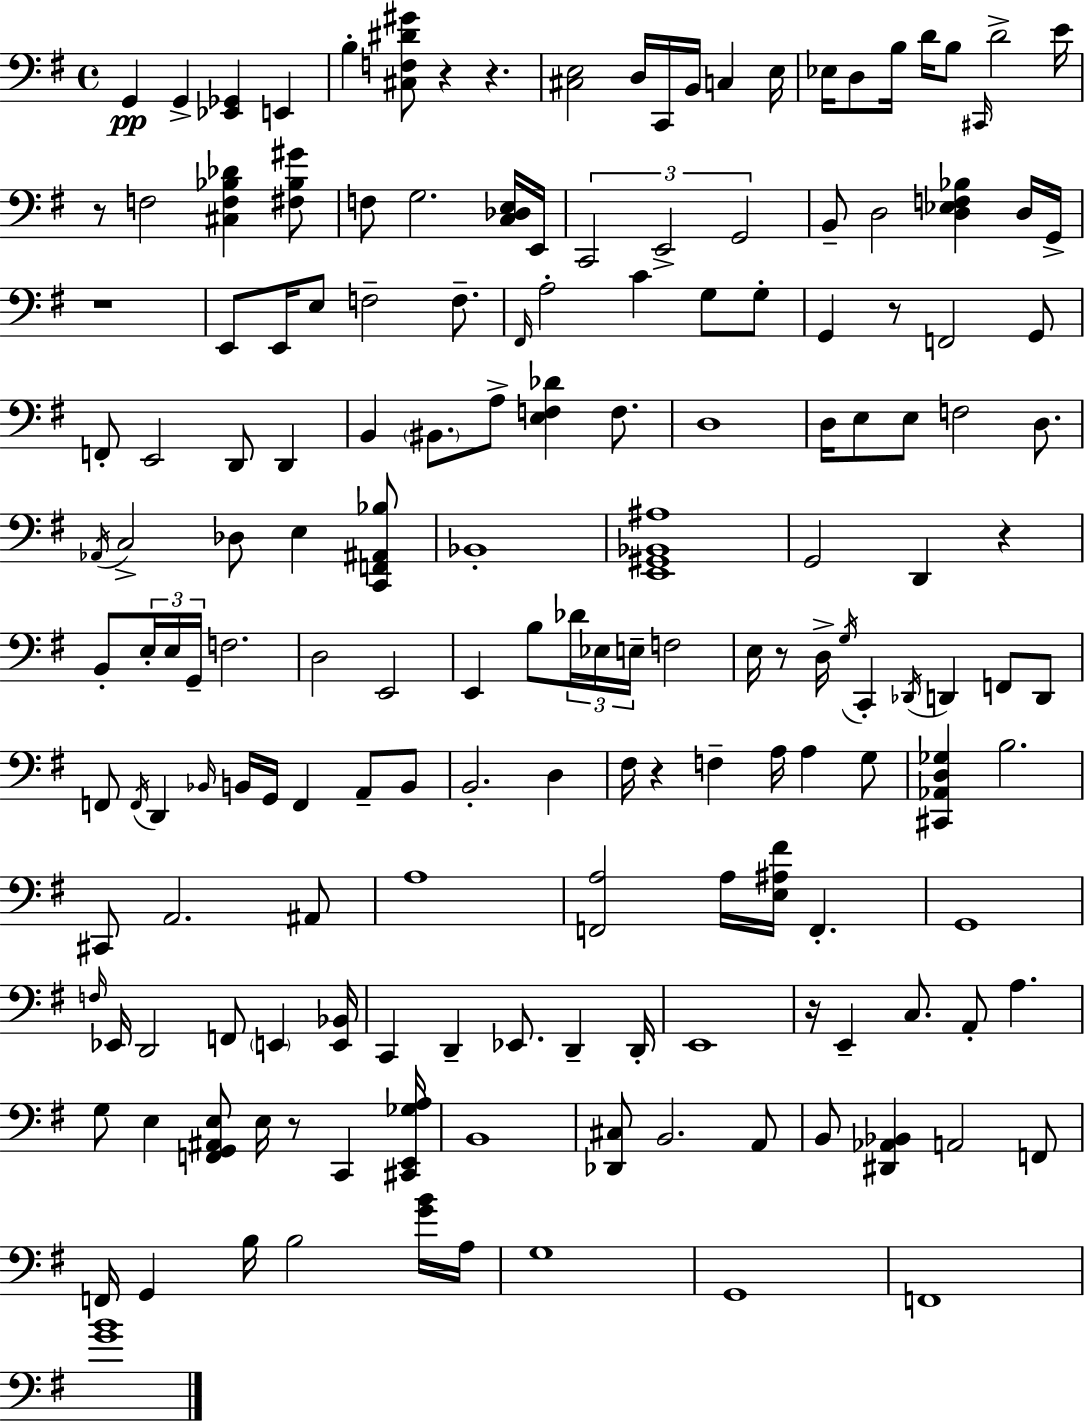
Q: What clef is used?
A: bass